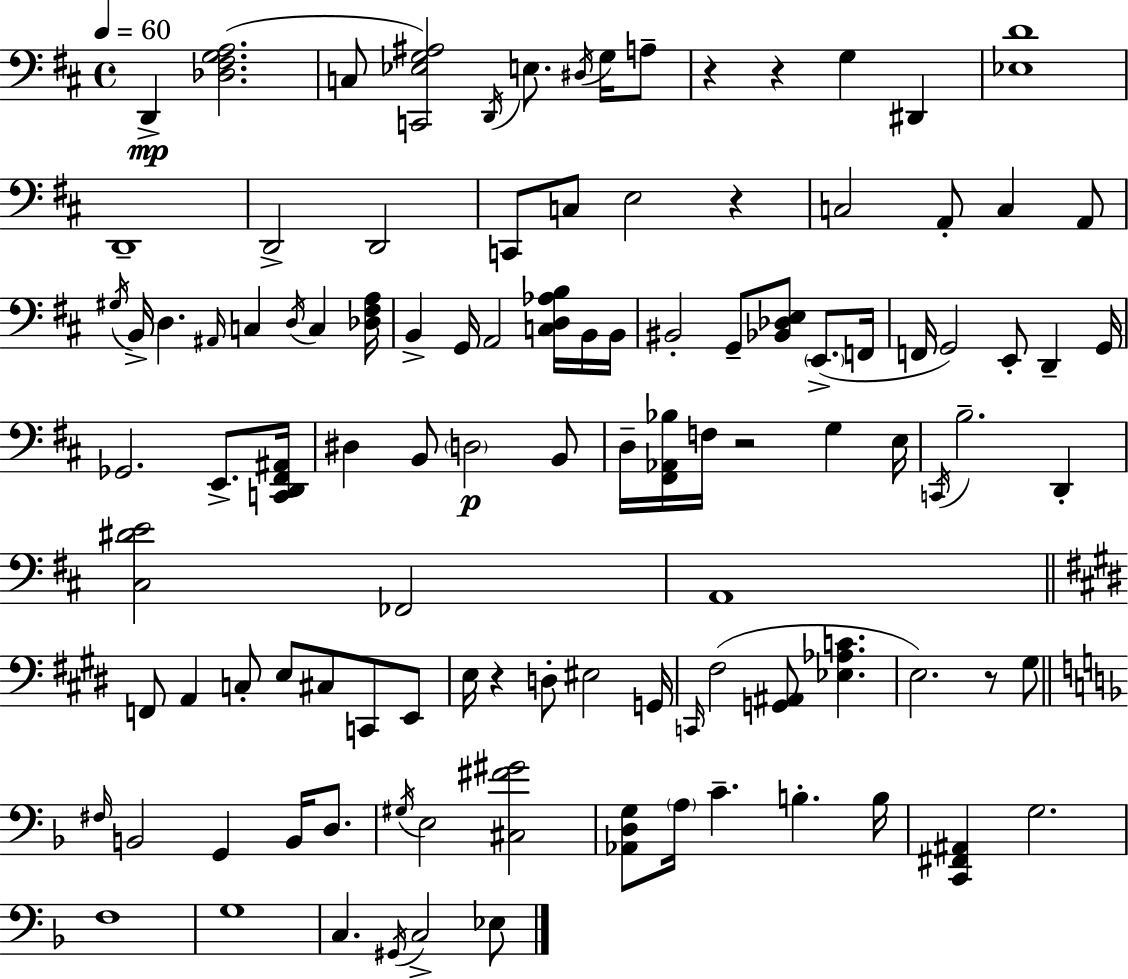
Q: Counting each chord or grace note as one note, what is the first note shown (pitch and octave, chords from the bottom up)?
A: D2